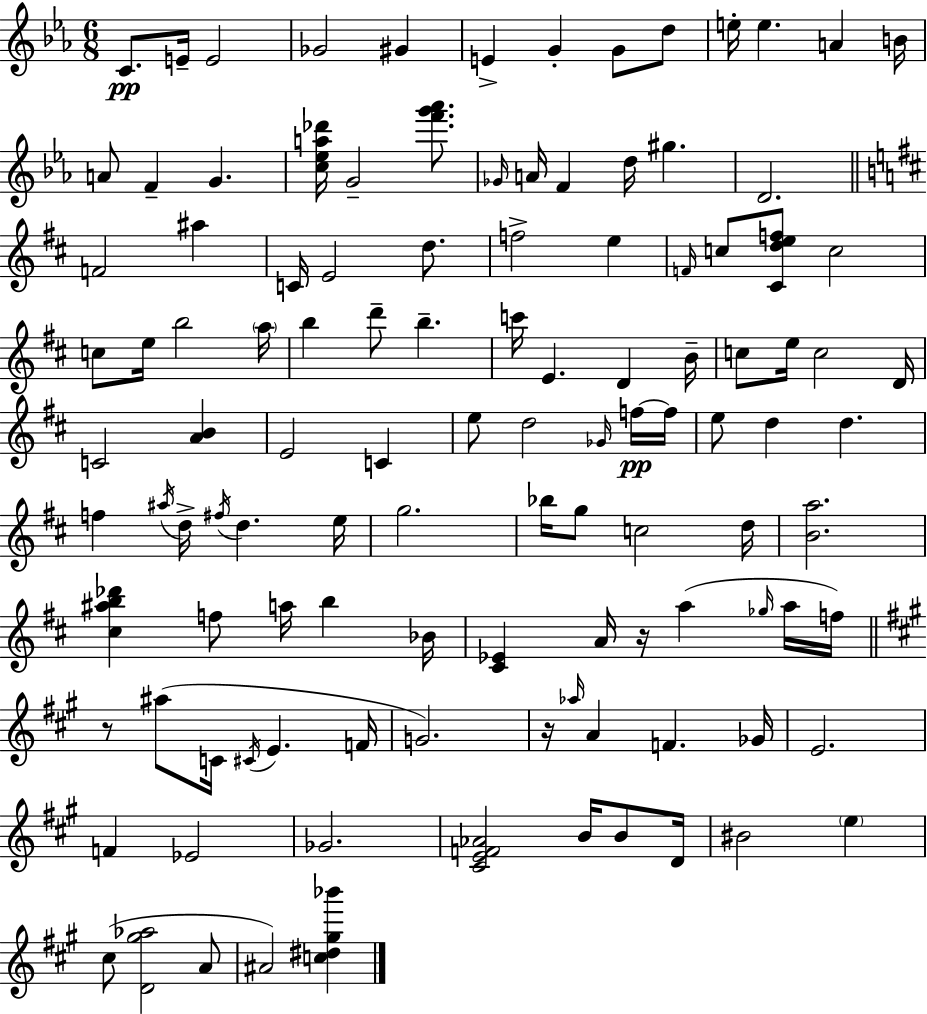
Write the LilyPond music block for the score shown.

{
  \clef treble
  \numericTimeSignature
  \time 6/8
  \key ees \major
  c'8.\pp e'16-- e'2 | ges'2 gis'4 | e'4-> g'4-. g'8 d''8 | e''16-. e''4. a'4 b'16 | \break a'8 f'4-- g'4. | <c'' ees'' a'' des'''>16 g'2-- <f''' g''' aes'''>8. | \grace { ges'16 } a'16 f'4 d''16 gis''4. | d'2. | \break \bar "||" \break \key b \minor f'2 ais''4 | c'16 e'2 d''8. | f''2-> e''4 | \grace { f'16 } c''8 <cis' d'' e'' f''>8 c''2 | \break c''8 e''16 b''2 \parenthesize a''16 | b''4 d'''8-- b''4.-- | c'''16 e'4. d'4 b'16-- | c''8 e''16 c''2 d'16 | \break c'2 <a' b'>4 | e'2 c'4 | e''8 d''2 \grace { ges'16 }\pp f''16~ f''16 | e''8 d''4 d''4. | \break f''4 \acciaccatura { ais''16 } d''16-> \acciaccatura { fis''16 } d''4. e''16 | g''2. | bes''16 g''8 c''2 d''16 | <b' a''>2. | \break <cis'' ais'' b'' des'''>4 f''8 a''16 b''4 bes'16 | <cis' ees'>4 a'16 r16 a''4( \grace { ges''16 } a''16 f''16) | \bar "||" \break \key a \major r8 ais''8( c'16 \acciaccatura { cis'16 } e'4. f'16 | g'2.) | r16 \grace { aes''16 } a'4 f'4. ges'16 | e'2. | \break f'4 ees'2 | ges'2. | <cis' e' f' aes'>2 b'16 b'8 d'16 | bis'2 \parenthesize e''4 | \break cis''8( <d' gis'' aes''>2 a'8 | ais'2) <c'' dis'' gis'' bes'''>4 | \bar "|."
}